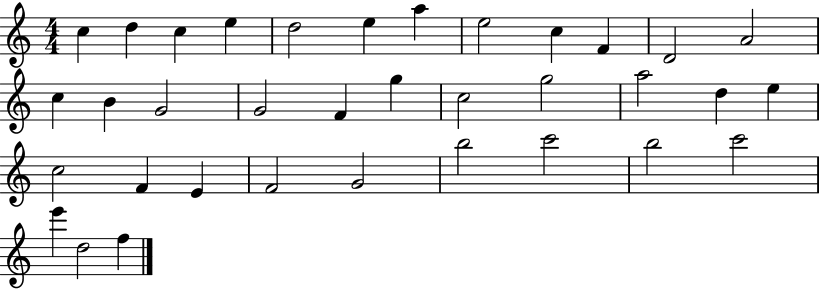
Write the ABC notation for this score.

X:1
T:
M:4/4
L:1/8
K:C
c2 d2 c2 e2 | d4 e2 a2 | e4 c2 F2 | D4 A4 |
c2 B2 G4 | G4 F2 g2 | c4 g4 | a4 d2 e2 |
c4 F2 E2 | F4 G4 | b4 c'4 | b4 c'4 |
e'2 d4 f2 |]